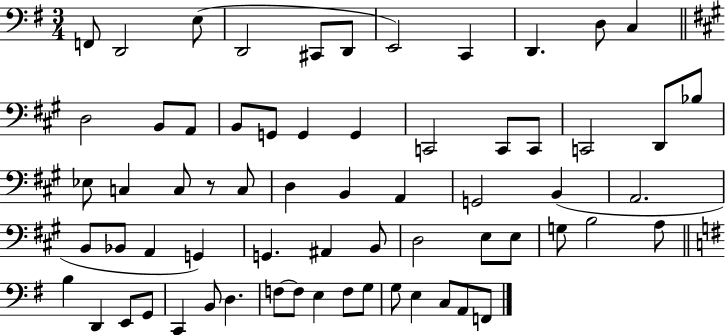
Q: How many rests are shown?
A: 1